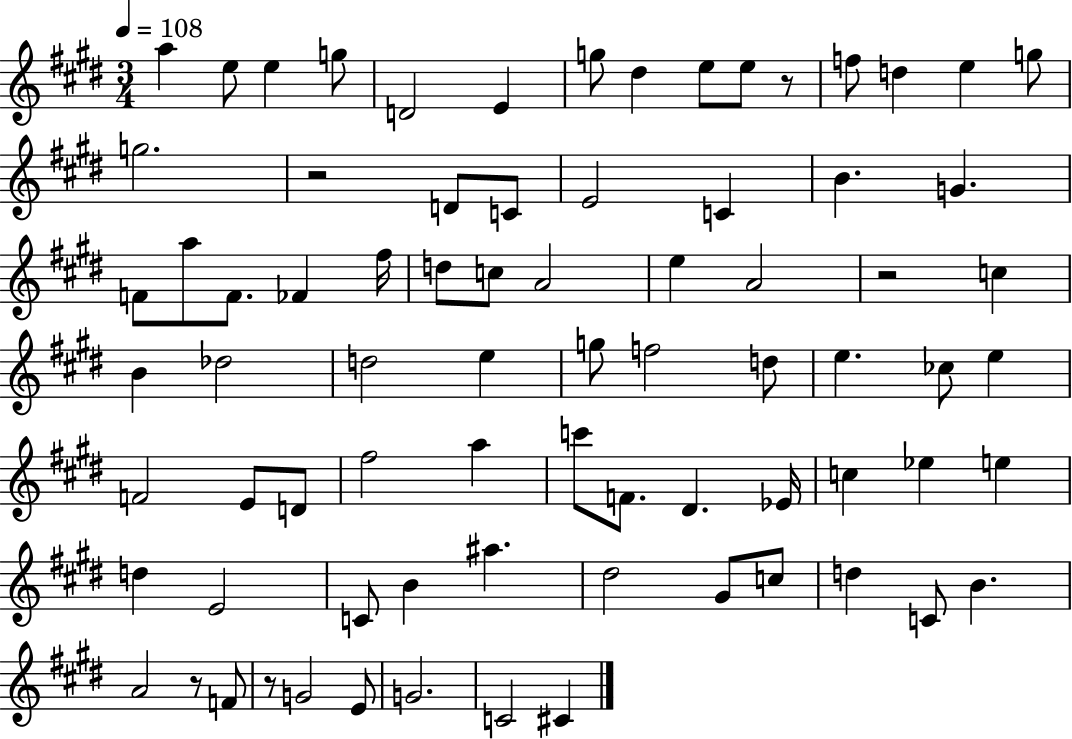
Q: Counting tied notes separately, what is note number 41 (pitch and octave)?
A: Cb5